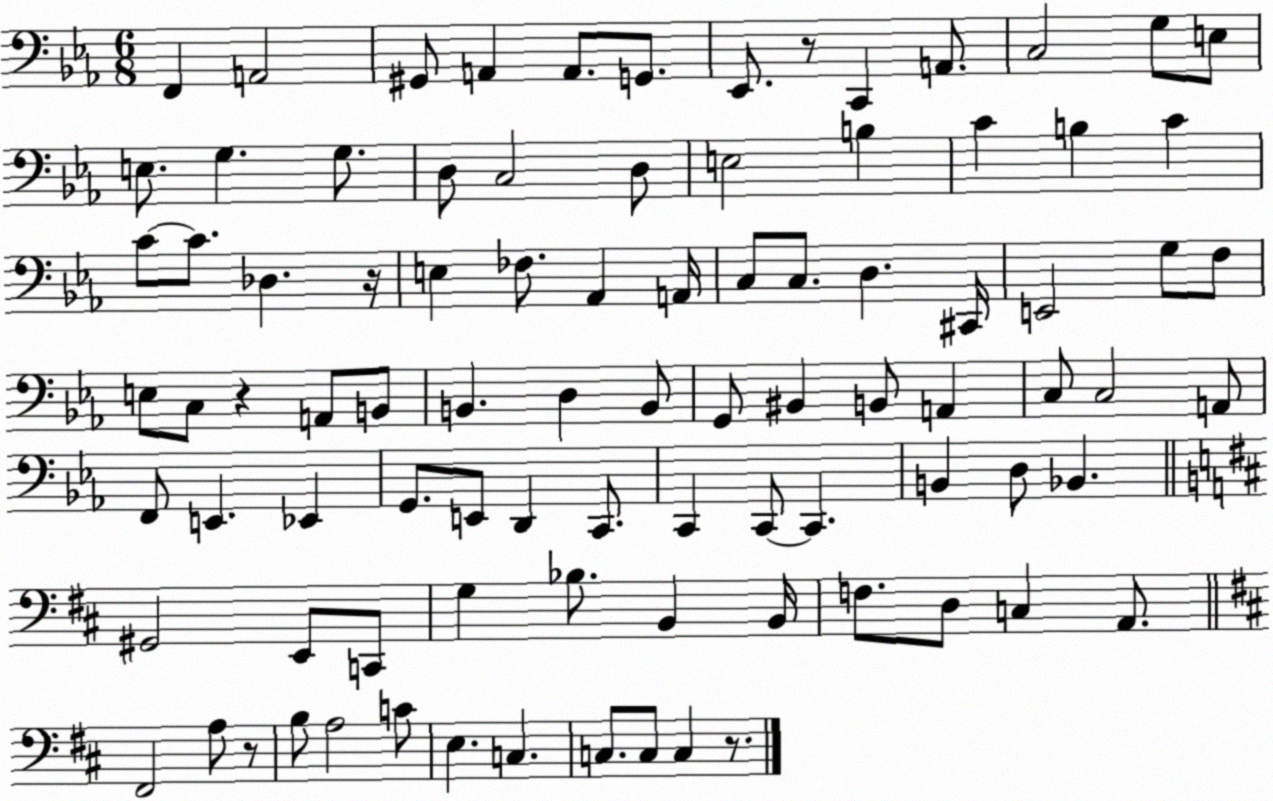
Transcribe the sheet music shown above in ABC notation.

X:1
T:
M:6/8
L:1/8
K:Eb clef=bass
F,,2 =A,,4 | ^G,, =A,,2 =A,,3/2 =G,,3/2 | E,,3/2 z C,,2 =A,,3/2 | C,4 G, =E, |
=E,3/2 G,3 G,3/2 | D, C,4 D, | =E,4 =B,2 | C2 =B,2 C2 |
C- C3/2 _D,3 z/2 | =E,2 _F,3/2 A,,2 =A,,/2 | C, C,3/2 D,3 ^C,,/2 | =E,,4 G, F, |
=E, C, z2 =A,, =B,, | =B,,3 D,2 =B,, | G,, ^B,,2 =B,, =A,,2 | C, C,4 =A,, |
F,, =E,,3 _E,,2 | G,,3/2 =E,, D,,2 C,,3/2 | C,,2 C,,- C,,3 | =B,,2 D, _B,,3 ||
K:D clef=bass
^G,,4 E,, =C,, | G,2 _B,3/2 =B,,2 =B,,/2 | =F,3/2 D, =C,2 A,,3/2 ||
K:Bm clef=bass
F,,4 A, z | B, A,4 =C | E,3 =C,3 | =C,3/2 =C, =C,2 z3/2 |]